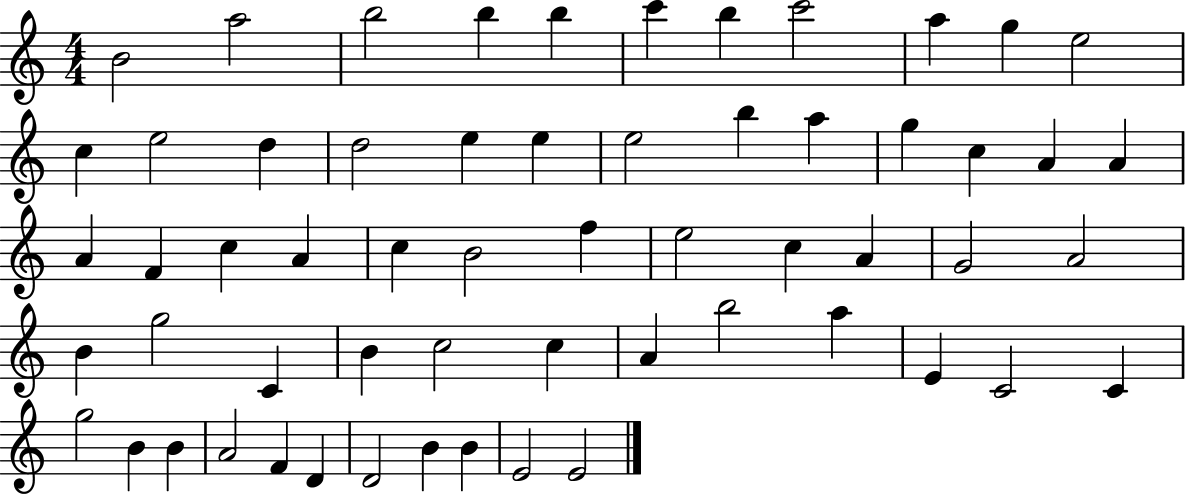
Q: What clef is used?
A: treble